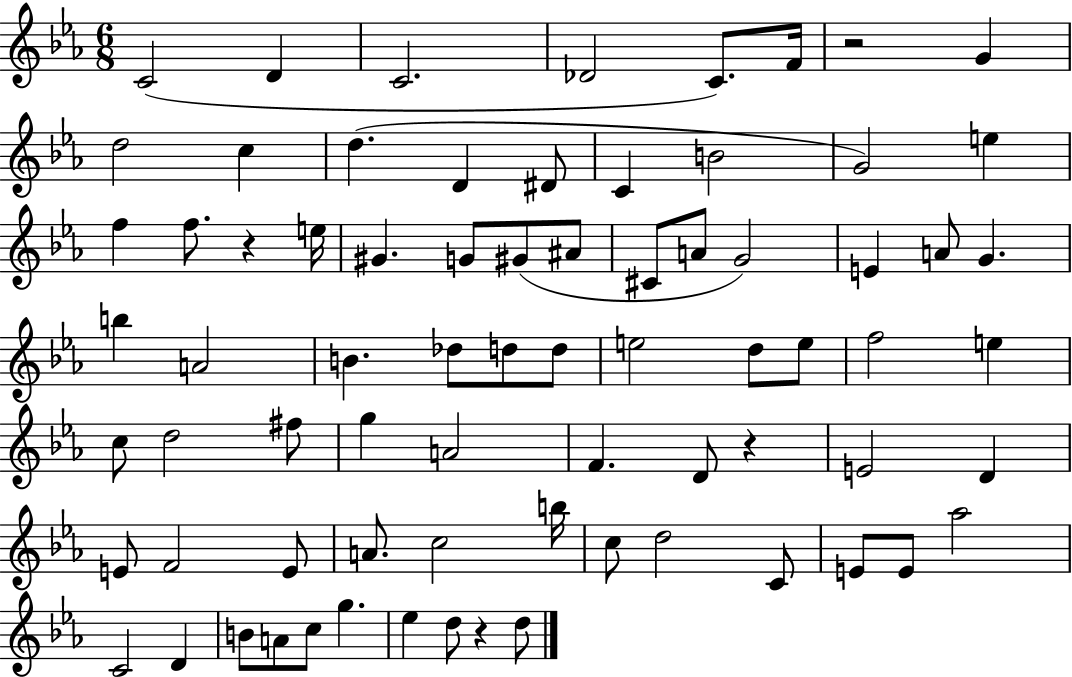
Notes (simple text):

C4/h D4/q C4/h. Db4/h C4/e. F4/s R/h G4/q D5/h C5/q D5/q. D4/q D#4/e C4/q B4/h G4/h E5/q F5/q F5/e. R/q E5/s G#4/q. G4/e G#4/e A#4/e C#4/e A4/e G4/h E4/q A4/e G4/q. B5/q A4/h B4/q. Db5/e D5/e D5/e E5/h D5/e E5/e F5/h E5/q C5/e D5/h F#5/e G5/q A4/h F4/q. D4/e R/q E4/h D4/q E4/e F4/h E4/e A4/e. C5/h B5/s C5/e D5/h C4/e E4/e E4/e Ab5/h C4/h D4/q B4/e A4/e C5/e G5/q. Eb5/q D5/e R/q D5/e